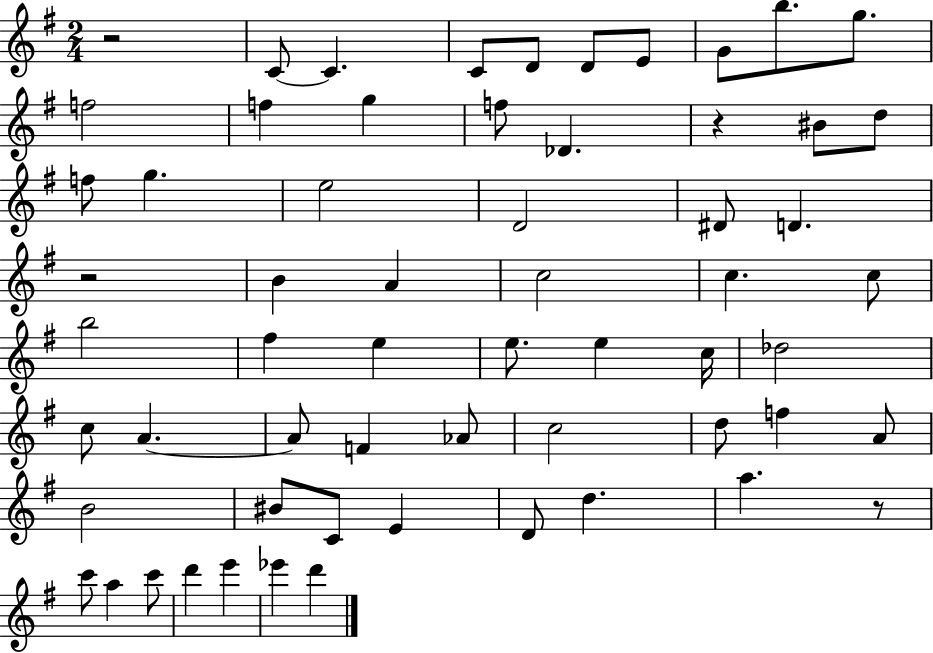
X:1
T:
M:2/4
L:1/8
K:G
z4 | C- C3 | C D D E | G b3/2 g3/2 |
=f4 | =f2 g2 | =f _D3 | z2 ^B d |
=f g3 | e4 | D4 | ^D =D3 |
z4 | B2 A2 | c4 | c3 c |
b4 | f2 e2 | e3/2 e2 c/2 | _d4 |
c A3- | A =F2 _A | c4 | d =f2 A |
B4 | ^B C E2 | D d3 | a3 z |
c' a2 c' | d'2 e'2 | _e'2 d'2 |]